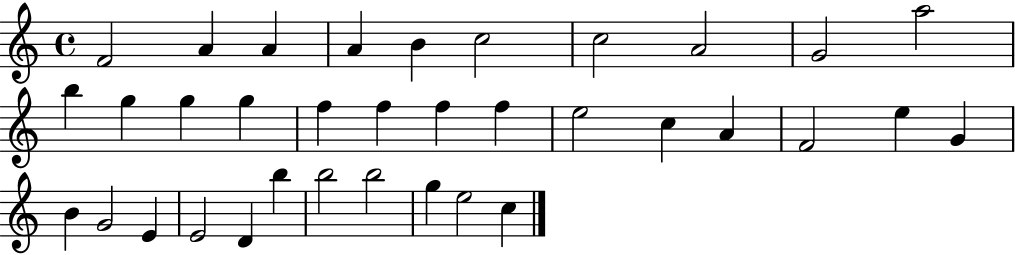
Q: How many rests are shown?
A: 0